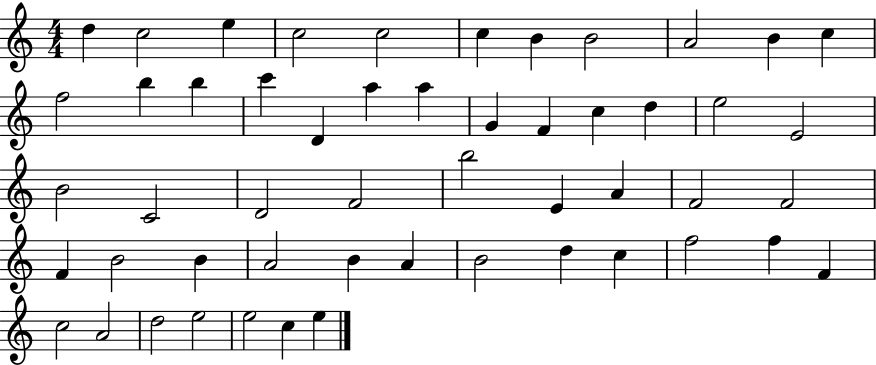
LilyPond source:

{
  \clef treble
  \numericTimeSignature
  \time 4/4
  \key c \major
  d''4 c''2 e''4 | c''2 c''2 | c''4 b'4 b'2 | a'2 b'4 c''4 | \break f''2 b''4 b''4 | c'''4 d'4 a''4 a''4 | g'4 f'4 c''4 d''4 | e''2 e'2 | \break b'2 c'2 | d'2 f'2 | b''2 e'4 a'4 | f'2 f'2 | \break f'4 b'2 b'4 | a'2 b'4 a'4 | b'2 d''4 c''4 | f''2 f''4 f'4 | \break c''2 a'2 | d''2 e''2 | e''2 c''4 e''4 | \bar "|."
}